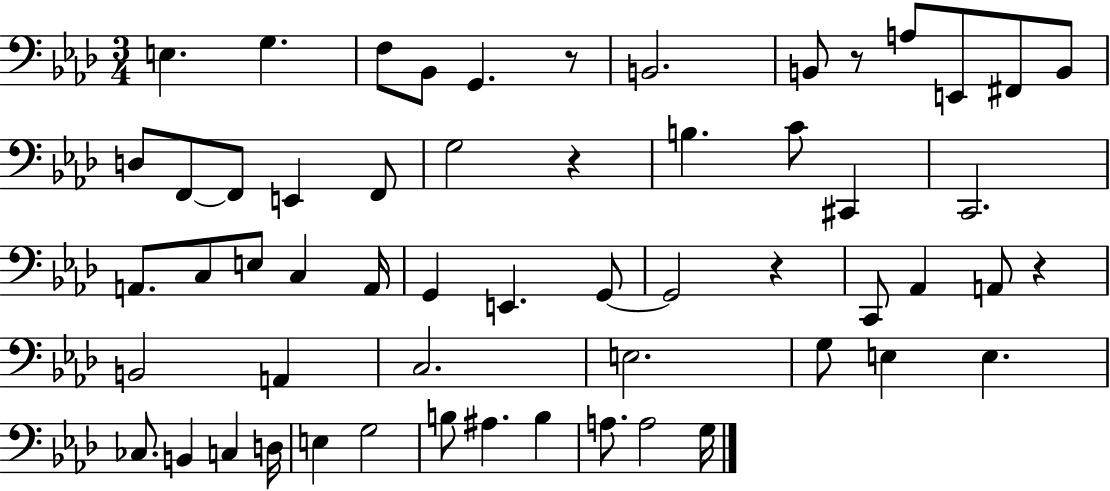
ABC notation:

X:1
T:
M:3/4
L:1/8
K:Ab clef=bass
=E,3 G,3 | F, B,, G,,3 z | =B,,6 | =B,, z =A, =E,, ^F,, =B,, |
=D, F,,- F,, =E,,2 F,, | G,4 z2 | =B,3 C ^C,,2 | C,,6 |
=A,,3/2 C, =E, C,2 =A,,/2 | G,,2 =E,,3 G,,- | G,,4 z2 | C,, A,,2 =A,, z2 |
=B,,4 =A,,2 | C,6 | =E,6 | G, =E,2 =E,3 |
_C,3/2 =B,,2 =C,2 =D,/2 | =E,2 G,4 | =B, ^A,3 =B,2 | =A,3/2 =A,4 G,/2 |]